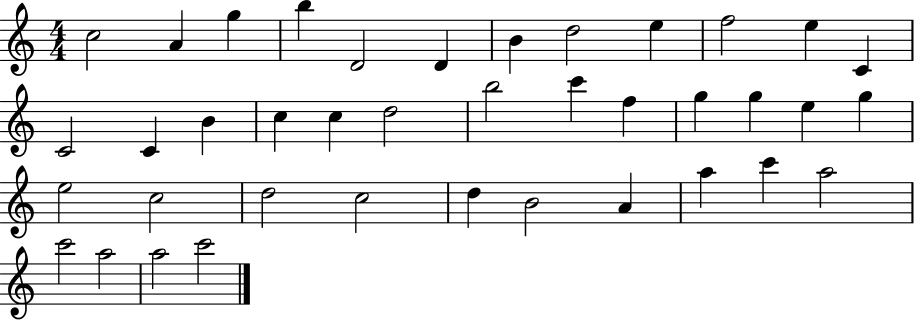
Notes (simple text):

C5/h A4/q G5/q B5/q D4/h D4/q B4/q D5/h E5/q F5/h E5/q C4/q C4/h C4/q B4/q C5/q C5/q D5/h B5/h C6/q F5/q G5/q G5/q E5/q G5/q E5/h C5/h D5/h C5/h D5/q B4/h A4/q A5/q C6/q A5/h C6/h A5/h A5/h C6/h